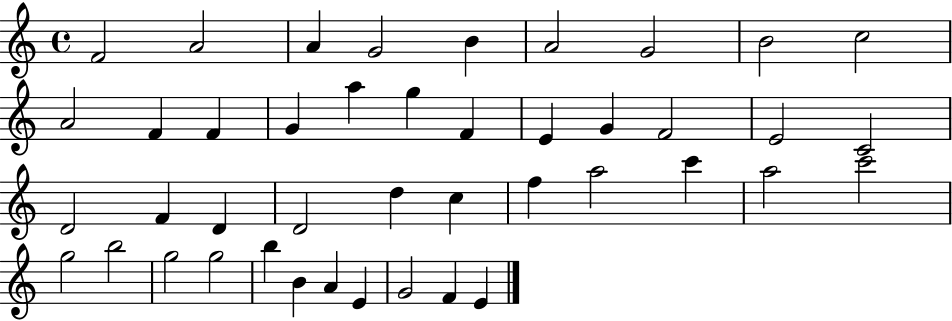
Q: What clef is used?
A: treble